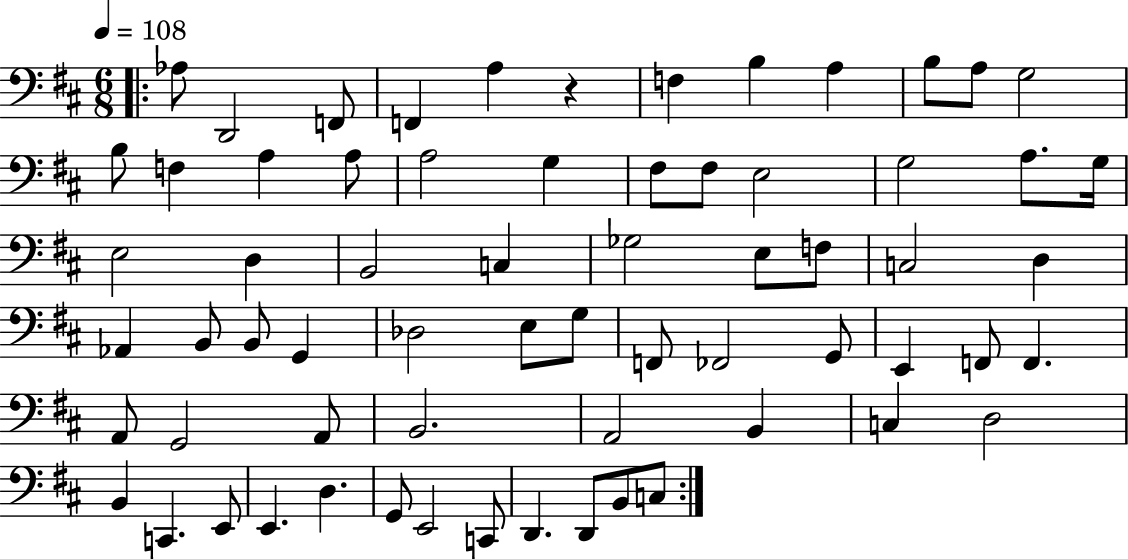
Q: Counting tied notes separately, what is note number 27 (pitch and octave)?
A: C3